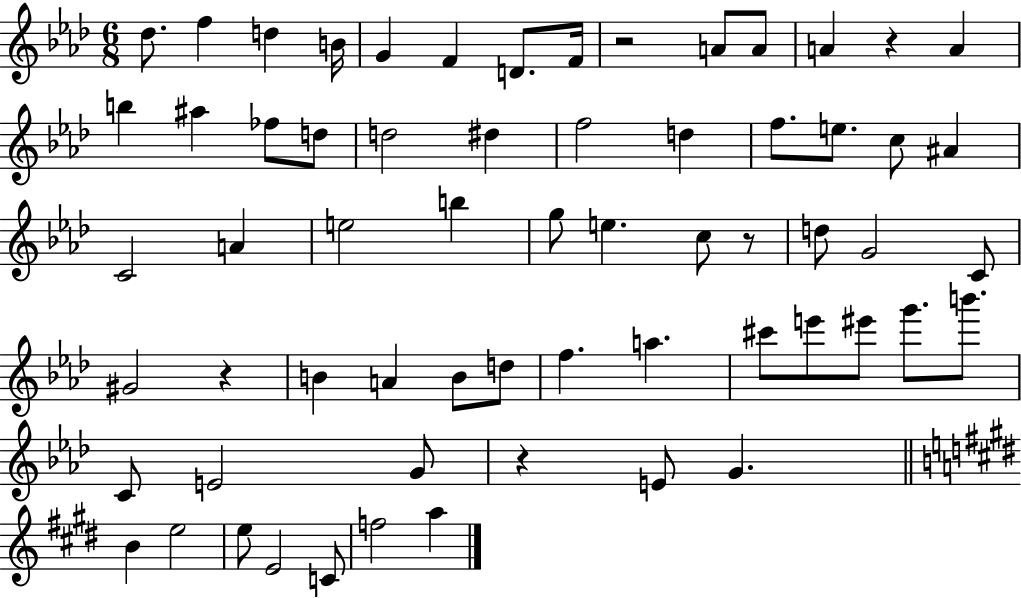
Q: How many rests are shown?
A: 5